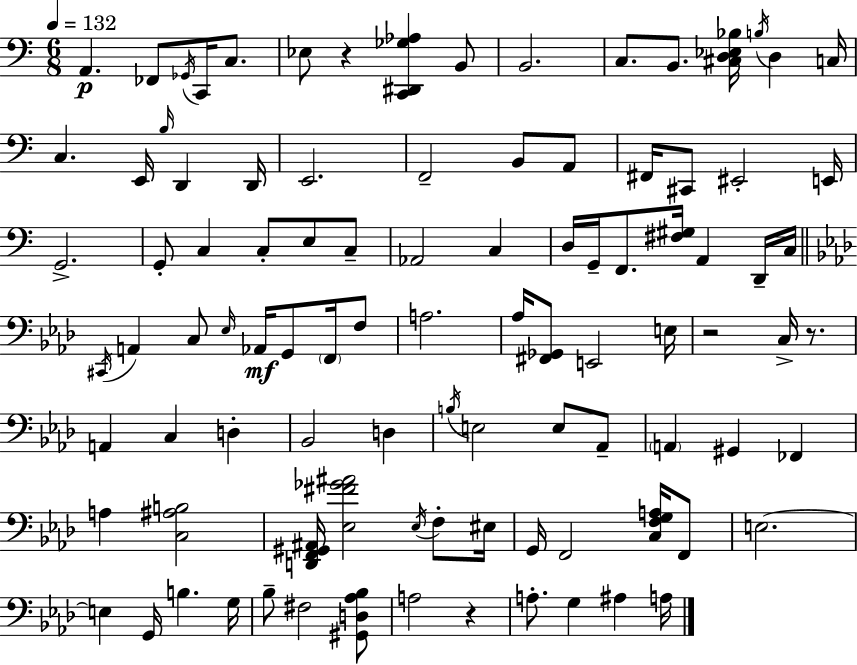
{
  \clef bass
  \numericTimeSignature
  \time 6/8
  \key c \major
  \tempo 4 = 132
  a,4.\p fes,8 \acciaccatura { ges,16 } c,16 c8. | ees8 r4 <c, dis, ges aes>4 b,8 | b,2. | c8. b,8. <cis d ees bes>16 \acciaccatura { b16 } d4 c16 | \break c4. e,16 \grace { b16 } d,4 d,16 | e,2. | f,2-- b,8 a,8 | fis,16 cis,8 eis,2-. e,16 | \break g,2.-> | g,8-. c4 c8-. e8 c8-- | aes,2 c4 | d16 g,16-- f,8. <fis gis>16 a,4 d,16-- c16 | \break \bar "||" \break \key f \minor \acciaccatura { cis,16 } a,4 c8 \grace { ees16 } aes,16\mf g,8 \parenthesize f,16 f8 | a2. | aes16 <fis, ges,>8 e,2 e16 | r2 c16-> r8. | \break a,4 c4 d4-. | bes,2 d4 | \acciaccatura { b16 } e2 e8 aes,8-- | \parenthesize a,4 gis,4 fes,4 | \break a4 <c ais b>2 | <d, f, gis, ais,>16 <ees fis' ges' ais'>2 \acciaccatura { ees16 } f8-. eis16 | g,16 f,2 <c f g a>16 f,8 | e2.~ | \break e4 g,16 b4. g16 | bes8-- fis2 <gis, d aes bes>8 | a2 r4 | a8.-. g4 ais4 a16 | \break \bar "|."
}